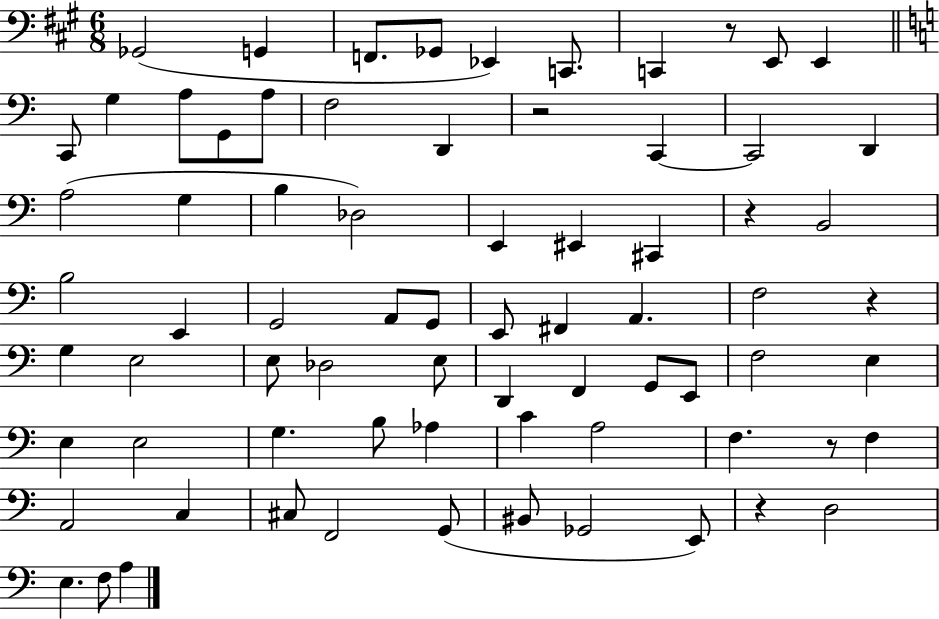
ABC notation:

X:1
T:
M:6/8
L:1/8
K:A clef=bass
(_G,,4 =G,,2 | =F,,3/2 _G,, _E,,2) =C,,3/2 | =C,,2 z E,, E,,2 ||
K:C clef=bass
C,, G,2 A, G,, A, | F,4 D,,2 | z4 C,,2- | C,,4 D,,2 |
(A,4 G,2 | B,2 _D,4) | E,,2 ^E,,2 ^C,,2 | z2 B,,4 |
B,4 E,,2 | G,,4 A,, G,, | E,, ^F,,2 A,,3 | F,4 z2 |
G,2 E,4 | E, _D,4 E, | D,,2 F,,2 G,, E,, | F,4 E,2 |
E,2 E,4 | G,3 B, _A,2 | C2 A,4 | F,3 z F,2 |
A,,4 C,2 | ^C, F,,4 (G,, | ^B,, _G,,4 E,,) | z2 D,4 |
E,3 F, A,2 |]